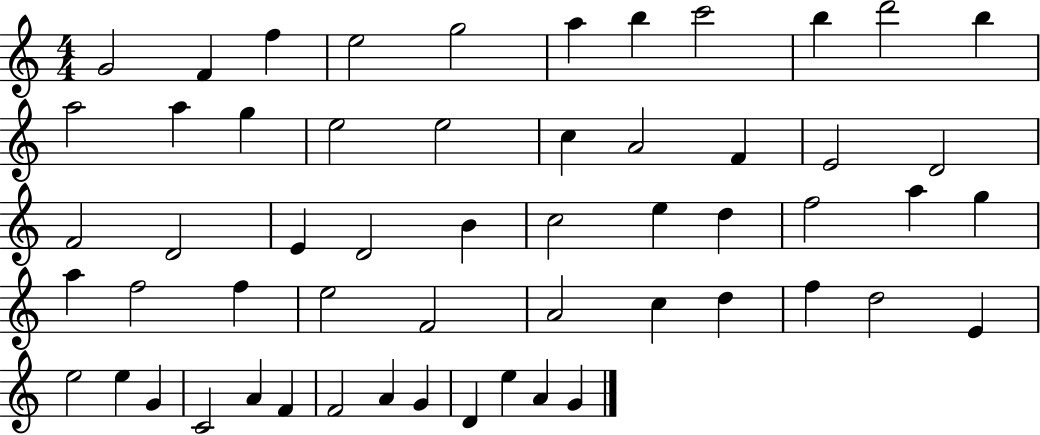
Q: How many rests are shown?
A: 0